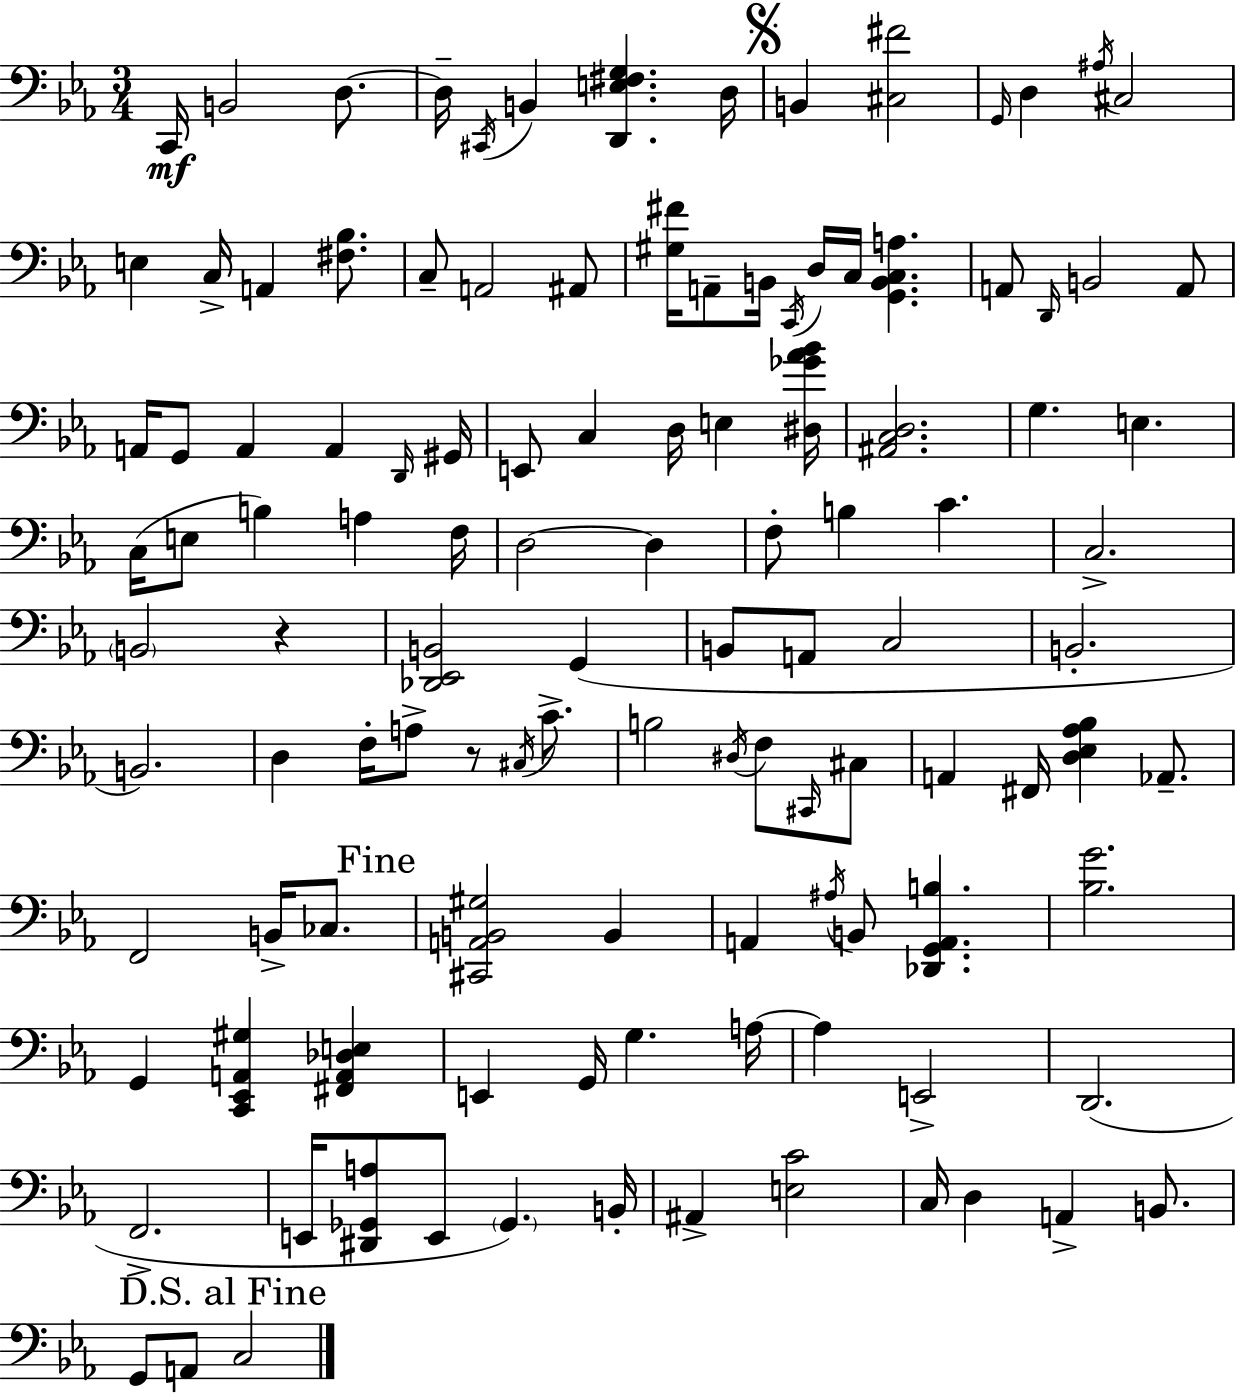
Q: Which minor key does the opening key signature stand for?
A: C minor